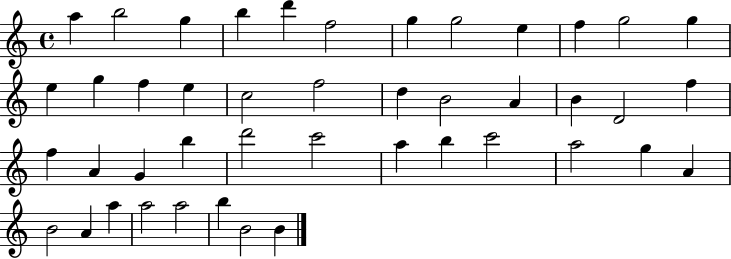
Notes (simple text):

A5/q B5/h G5/q B5/q D6/q F5/h G5/q G5/h E5/q F5/q G5/h G5/q E5/q G5/q F5/q E5/q C5/h F5/h D5/q B4/h A4/q B4/q D4/h F5/q F5/q A4/q G4/q B5/q D6/h C6/h A5/q B5/q C6/h A5/h G5/q A4/q B4/h A4/q A5/q A5/h A5/h B5/q B4/h B4/q